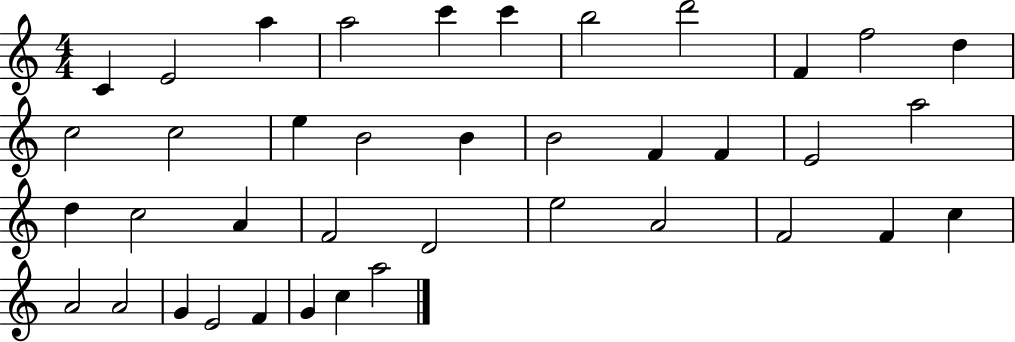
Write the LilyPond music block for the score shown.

{
  \clef treble
  \numericTimeSignature
  \time 4/4
  \key c \major
  c'4 e'2 a''4 | a''2 c'''4 c'''4 | b''2 d'''2 | f'4 f''2 d''4 | \break c''2 c''2 | e''4 b'2 b'4 | b'2 f'4 f'4 | e'2 a''2 | \break d''4 c''2 a'4 | f'2 d'2 | e''2 a'2 | f'2 f'4 c''4 | \break a'2 a'2 | g'4 e'2 f'4 | g'4 c''4 a''2 | \bar "|."
}